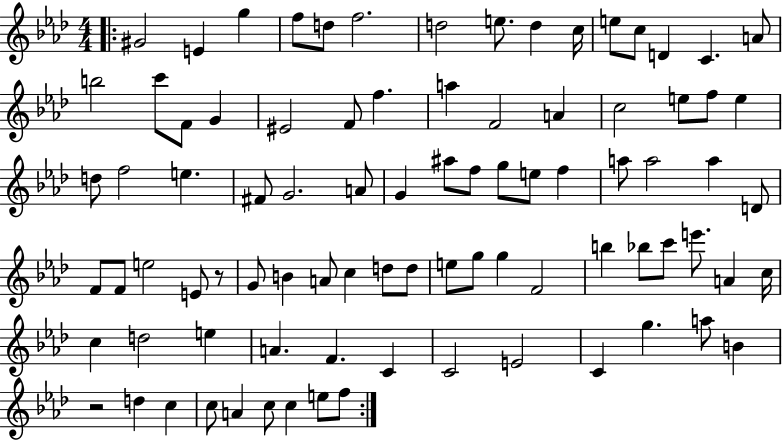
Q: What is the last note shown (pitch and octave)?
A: F5